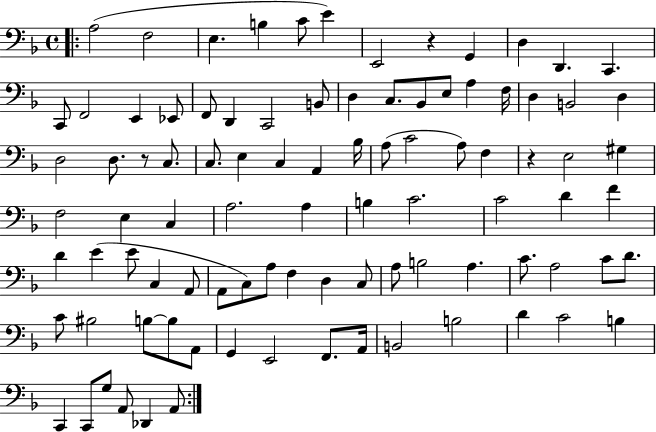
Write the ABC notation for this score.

X:1
T:
M:C
L:1/8
K:F clef=bass
|: (A,4 F,4 | E,3 =B,2 C E2) | E,,4 z2 G,,2 | D,2 D,,3 C,,3 |
C,, F,,4 E,,2 _E,, | F,, D,,2 C,,4 =B,, | D,2 C,3/2 B,, E, A,2 F,/2 | D,2 =B,,4 D,2 |
D,4 D,3/2 z C,3/2 | C,3/2 E,2 C,2 A,,2 B,/2 | (A, C4 A,) F,2 | z2 E,4 ^G,2 |
F,4 E,2 C,2 | A,6 A,2 | =B,2 C6 | C4 D2 F2 |
D2 (E2 E C,2 A,, | A,, C,) A, F,2 D,2 C, | A, =B,4 A,3 | C3/2 A,4 C D3/2 |
C ^B,4 =B,- =B, A,, | G,,2 E,,4 F,,3/2 A,,/2 | =B,,4 =B,4 | D2 C4 =B,2 |
C,,2 C,, G, A,, _D,,2 A,, :|